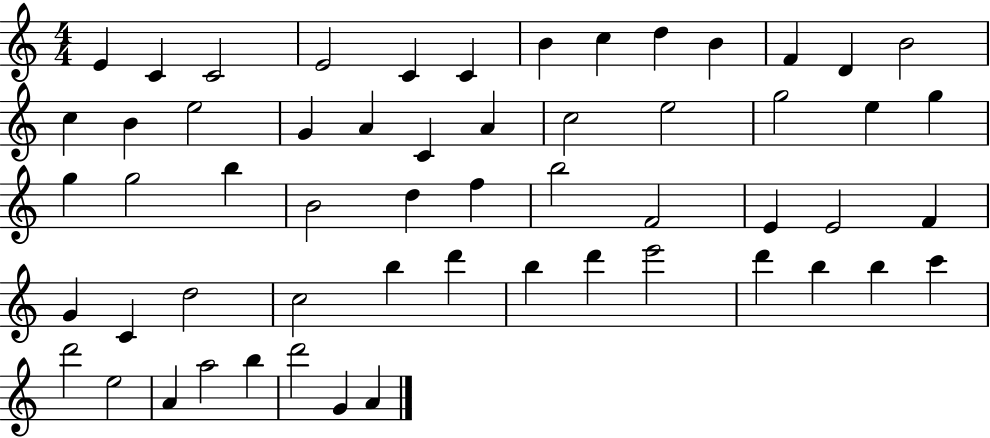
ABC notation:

X:1
T:
M:4/4
L:1/8
K:C
E2 C2 C4 | E4 C2 C2 | B2 c2 d2 B2 | F2 D2 B4 |
c2 B2 e4 | G2 A2 C2 A2 | c4 e4 | g4 e2 g2 |
g2 g4 b2 | B4 d2 f2 | b4 F4 | E2 E4 F2 |
G2 C2 d4 | c4 b2 d'2 | b2 d'2 e'4 | d'2 b2 b2 c'2 |
d'4 e4 | A2 a4 b2 | d'4 G2 A2 |]